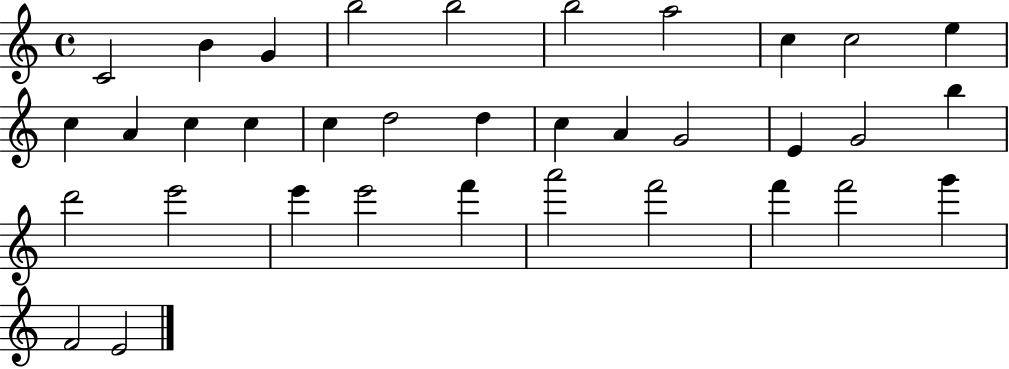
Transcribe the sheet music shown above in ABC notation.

X:1
T:
M:C
L:1/8
K:C
C4 B2 G2 | b4 b4 | b4 a4 | c2 c4 e2 |
c2 A2 c2 c2 | c2 d4 d2 | c2 A2 G4 | E2 G4 b2 |
d'4 e'4 | e'2 e'4 f'2 | a'4 f'4 | f'2 f'4 g'2 |
F4 E4 |]